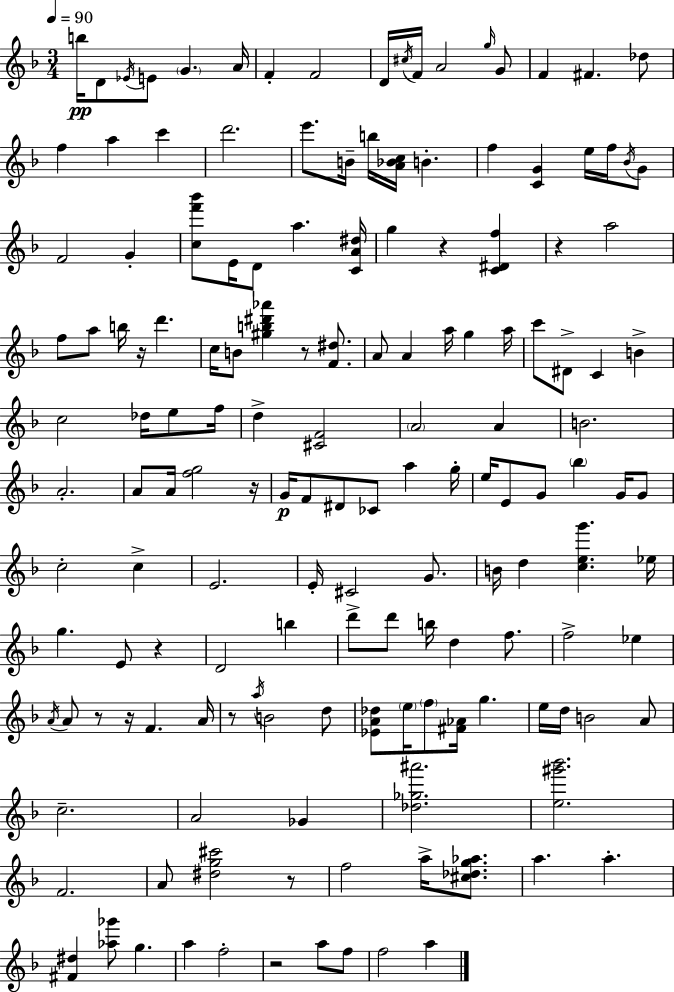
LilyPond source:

{
  \clef treble
  \numericTimeSignature
  \time 3/4
  \key f \major
  \tempo 4 = 90
  b''16\pp d'8 \acciaccatura { ees'16 } e'8 \parenthesize g'4. a'16 | f'4-. f'2 | d'16 \acciaccatura { cis''16 } f'16 a'2 \grace { g''16 } g'8 | f'4 fis'4. des''8 | \break f''4 a''4 c'''4 | d'''2. | e'''8. b'16-- b''16 <a' bes' c''>16 b'4.-. | f''4 <c' g'>4 e''16 f''16 \acciaccatura { bes'16 } g'8 | \break f'2 g'4-. | <c'' f''' bes'''>8 e'16 d'8 a''4. <c' a' dis''>16 | g''4 r4 <c' dis' f''>4 | r4 a''2 | \break f''8 a''8 b''16 r16 d'''4. | c''16 b'8 <gis'' b'' dis''' aes'''>4 r8 <f' dis''>8. | a'8 a'4 a''16 g''4 a''16 | c'''8 dis'8-> c'4 b'4-> | \break c''2 des''16 e''8 f''16 | d''4-> <cis' f'>2 | \parenthesize a'2 a'4 | b'2. | \break a'2.-. | a'8 a'16 <f'' g''>2 r16 | g'16\p f'8 dis'8 ces'8 a''4 g''16-. | e''16 e'8 g'8 \parenthesize bes''4 g'16 g'8 | \break c''2-. c''4-> | e'2. | e'16-. cis'2 g'8. | b'16 d''4 <c'' e'' g'''>4. ees''16 | \break g''4. e'8 r4 | d'2 b''4 | d'''8-> d'''8 b''16 d''4 f''8. | f''2-> ees''4 | \break \acciaccatura { a'16 } a'8 r8 r16 f'4. a'16 | r8 \acciaccatura { a''16 } b'2 d''8 | <ees' a' des''>8 \parenthesize e''16 \parenthesize f''8 <fis' aes'>16 g''4. | e''16 d''16 b'2 a'8 | \break c''2.-- | a'2 ges'4 | <des'' ges'' ais'''>2. | <e'' gis''' bes'''>2. | \break f'2. | a'8 <dis'' g'' cis'''>2 r8 | f''2 a''16-> <cis'' des'' g'' aes''>8. | a''4. a''4.-. | \break <fis' dis''>4 <aes'' ges'''>8 g''4. | a''4 f''2-. | r2 a''8 f''8 | f''2 a''4 | \break \bar "|."
}